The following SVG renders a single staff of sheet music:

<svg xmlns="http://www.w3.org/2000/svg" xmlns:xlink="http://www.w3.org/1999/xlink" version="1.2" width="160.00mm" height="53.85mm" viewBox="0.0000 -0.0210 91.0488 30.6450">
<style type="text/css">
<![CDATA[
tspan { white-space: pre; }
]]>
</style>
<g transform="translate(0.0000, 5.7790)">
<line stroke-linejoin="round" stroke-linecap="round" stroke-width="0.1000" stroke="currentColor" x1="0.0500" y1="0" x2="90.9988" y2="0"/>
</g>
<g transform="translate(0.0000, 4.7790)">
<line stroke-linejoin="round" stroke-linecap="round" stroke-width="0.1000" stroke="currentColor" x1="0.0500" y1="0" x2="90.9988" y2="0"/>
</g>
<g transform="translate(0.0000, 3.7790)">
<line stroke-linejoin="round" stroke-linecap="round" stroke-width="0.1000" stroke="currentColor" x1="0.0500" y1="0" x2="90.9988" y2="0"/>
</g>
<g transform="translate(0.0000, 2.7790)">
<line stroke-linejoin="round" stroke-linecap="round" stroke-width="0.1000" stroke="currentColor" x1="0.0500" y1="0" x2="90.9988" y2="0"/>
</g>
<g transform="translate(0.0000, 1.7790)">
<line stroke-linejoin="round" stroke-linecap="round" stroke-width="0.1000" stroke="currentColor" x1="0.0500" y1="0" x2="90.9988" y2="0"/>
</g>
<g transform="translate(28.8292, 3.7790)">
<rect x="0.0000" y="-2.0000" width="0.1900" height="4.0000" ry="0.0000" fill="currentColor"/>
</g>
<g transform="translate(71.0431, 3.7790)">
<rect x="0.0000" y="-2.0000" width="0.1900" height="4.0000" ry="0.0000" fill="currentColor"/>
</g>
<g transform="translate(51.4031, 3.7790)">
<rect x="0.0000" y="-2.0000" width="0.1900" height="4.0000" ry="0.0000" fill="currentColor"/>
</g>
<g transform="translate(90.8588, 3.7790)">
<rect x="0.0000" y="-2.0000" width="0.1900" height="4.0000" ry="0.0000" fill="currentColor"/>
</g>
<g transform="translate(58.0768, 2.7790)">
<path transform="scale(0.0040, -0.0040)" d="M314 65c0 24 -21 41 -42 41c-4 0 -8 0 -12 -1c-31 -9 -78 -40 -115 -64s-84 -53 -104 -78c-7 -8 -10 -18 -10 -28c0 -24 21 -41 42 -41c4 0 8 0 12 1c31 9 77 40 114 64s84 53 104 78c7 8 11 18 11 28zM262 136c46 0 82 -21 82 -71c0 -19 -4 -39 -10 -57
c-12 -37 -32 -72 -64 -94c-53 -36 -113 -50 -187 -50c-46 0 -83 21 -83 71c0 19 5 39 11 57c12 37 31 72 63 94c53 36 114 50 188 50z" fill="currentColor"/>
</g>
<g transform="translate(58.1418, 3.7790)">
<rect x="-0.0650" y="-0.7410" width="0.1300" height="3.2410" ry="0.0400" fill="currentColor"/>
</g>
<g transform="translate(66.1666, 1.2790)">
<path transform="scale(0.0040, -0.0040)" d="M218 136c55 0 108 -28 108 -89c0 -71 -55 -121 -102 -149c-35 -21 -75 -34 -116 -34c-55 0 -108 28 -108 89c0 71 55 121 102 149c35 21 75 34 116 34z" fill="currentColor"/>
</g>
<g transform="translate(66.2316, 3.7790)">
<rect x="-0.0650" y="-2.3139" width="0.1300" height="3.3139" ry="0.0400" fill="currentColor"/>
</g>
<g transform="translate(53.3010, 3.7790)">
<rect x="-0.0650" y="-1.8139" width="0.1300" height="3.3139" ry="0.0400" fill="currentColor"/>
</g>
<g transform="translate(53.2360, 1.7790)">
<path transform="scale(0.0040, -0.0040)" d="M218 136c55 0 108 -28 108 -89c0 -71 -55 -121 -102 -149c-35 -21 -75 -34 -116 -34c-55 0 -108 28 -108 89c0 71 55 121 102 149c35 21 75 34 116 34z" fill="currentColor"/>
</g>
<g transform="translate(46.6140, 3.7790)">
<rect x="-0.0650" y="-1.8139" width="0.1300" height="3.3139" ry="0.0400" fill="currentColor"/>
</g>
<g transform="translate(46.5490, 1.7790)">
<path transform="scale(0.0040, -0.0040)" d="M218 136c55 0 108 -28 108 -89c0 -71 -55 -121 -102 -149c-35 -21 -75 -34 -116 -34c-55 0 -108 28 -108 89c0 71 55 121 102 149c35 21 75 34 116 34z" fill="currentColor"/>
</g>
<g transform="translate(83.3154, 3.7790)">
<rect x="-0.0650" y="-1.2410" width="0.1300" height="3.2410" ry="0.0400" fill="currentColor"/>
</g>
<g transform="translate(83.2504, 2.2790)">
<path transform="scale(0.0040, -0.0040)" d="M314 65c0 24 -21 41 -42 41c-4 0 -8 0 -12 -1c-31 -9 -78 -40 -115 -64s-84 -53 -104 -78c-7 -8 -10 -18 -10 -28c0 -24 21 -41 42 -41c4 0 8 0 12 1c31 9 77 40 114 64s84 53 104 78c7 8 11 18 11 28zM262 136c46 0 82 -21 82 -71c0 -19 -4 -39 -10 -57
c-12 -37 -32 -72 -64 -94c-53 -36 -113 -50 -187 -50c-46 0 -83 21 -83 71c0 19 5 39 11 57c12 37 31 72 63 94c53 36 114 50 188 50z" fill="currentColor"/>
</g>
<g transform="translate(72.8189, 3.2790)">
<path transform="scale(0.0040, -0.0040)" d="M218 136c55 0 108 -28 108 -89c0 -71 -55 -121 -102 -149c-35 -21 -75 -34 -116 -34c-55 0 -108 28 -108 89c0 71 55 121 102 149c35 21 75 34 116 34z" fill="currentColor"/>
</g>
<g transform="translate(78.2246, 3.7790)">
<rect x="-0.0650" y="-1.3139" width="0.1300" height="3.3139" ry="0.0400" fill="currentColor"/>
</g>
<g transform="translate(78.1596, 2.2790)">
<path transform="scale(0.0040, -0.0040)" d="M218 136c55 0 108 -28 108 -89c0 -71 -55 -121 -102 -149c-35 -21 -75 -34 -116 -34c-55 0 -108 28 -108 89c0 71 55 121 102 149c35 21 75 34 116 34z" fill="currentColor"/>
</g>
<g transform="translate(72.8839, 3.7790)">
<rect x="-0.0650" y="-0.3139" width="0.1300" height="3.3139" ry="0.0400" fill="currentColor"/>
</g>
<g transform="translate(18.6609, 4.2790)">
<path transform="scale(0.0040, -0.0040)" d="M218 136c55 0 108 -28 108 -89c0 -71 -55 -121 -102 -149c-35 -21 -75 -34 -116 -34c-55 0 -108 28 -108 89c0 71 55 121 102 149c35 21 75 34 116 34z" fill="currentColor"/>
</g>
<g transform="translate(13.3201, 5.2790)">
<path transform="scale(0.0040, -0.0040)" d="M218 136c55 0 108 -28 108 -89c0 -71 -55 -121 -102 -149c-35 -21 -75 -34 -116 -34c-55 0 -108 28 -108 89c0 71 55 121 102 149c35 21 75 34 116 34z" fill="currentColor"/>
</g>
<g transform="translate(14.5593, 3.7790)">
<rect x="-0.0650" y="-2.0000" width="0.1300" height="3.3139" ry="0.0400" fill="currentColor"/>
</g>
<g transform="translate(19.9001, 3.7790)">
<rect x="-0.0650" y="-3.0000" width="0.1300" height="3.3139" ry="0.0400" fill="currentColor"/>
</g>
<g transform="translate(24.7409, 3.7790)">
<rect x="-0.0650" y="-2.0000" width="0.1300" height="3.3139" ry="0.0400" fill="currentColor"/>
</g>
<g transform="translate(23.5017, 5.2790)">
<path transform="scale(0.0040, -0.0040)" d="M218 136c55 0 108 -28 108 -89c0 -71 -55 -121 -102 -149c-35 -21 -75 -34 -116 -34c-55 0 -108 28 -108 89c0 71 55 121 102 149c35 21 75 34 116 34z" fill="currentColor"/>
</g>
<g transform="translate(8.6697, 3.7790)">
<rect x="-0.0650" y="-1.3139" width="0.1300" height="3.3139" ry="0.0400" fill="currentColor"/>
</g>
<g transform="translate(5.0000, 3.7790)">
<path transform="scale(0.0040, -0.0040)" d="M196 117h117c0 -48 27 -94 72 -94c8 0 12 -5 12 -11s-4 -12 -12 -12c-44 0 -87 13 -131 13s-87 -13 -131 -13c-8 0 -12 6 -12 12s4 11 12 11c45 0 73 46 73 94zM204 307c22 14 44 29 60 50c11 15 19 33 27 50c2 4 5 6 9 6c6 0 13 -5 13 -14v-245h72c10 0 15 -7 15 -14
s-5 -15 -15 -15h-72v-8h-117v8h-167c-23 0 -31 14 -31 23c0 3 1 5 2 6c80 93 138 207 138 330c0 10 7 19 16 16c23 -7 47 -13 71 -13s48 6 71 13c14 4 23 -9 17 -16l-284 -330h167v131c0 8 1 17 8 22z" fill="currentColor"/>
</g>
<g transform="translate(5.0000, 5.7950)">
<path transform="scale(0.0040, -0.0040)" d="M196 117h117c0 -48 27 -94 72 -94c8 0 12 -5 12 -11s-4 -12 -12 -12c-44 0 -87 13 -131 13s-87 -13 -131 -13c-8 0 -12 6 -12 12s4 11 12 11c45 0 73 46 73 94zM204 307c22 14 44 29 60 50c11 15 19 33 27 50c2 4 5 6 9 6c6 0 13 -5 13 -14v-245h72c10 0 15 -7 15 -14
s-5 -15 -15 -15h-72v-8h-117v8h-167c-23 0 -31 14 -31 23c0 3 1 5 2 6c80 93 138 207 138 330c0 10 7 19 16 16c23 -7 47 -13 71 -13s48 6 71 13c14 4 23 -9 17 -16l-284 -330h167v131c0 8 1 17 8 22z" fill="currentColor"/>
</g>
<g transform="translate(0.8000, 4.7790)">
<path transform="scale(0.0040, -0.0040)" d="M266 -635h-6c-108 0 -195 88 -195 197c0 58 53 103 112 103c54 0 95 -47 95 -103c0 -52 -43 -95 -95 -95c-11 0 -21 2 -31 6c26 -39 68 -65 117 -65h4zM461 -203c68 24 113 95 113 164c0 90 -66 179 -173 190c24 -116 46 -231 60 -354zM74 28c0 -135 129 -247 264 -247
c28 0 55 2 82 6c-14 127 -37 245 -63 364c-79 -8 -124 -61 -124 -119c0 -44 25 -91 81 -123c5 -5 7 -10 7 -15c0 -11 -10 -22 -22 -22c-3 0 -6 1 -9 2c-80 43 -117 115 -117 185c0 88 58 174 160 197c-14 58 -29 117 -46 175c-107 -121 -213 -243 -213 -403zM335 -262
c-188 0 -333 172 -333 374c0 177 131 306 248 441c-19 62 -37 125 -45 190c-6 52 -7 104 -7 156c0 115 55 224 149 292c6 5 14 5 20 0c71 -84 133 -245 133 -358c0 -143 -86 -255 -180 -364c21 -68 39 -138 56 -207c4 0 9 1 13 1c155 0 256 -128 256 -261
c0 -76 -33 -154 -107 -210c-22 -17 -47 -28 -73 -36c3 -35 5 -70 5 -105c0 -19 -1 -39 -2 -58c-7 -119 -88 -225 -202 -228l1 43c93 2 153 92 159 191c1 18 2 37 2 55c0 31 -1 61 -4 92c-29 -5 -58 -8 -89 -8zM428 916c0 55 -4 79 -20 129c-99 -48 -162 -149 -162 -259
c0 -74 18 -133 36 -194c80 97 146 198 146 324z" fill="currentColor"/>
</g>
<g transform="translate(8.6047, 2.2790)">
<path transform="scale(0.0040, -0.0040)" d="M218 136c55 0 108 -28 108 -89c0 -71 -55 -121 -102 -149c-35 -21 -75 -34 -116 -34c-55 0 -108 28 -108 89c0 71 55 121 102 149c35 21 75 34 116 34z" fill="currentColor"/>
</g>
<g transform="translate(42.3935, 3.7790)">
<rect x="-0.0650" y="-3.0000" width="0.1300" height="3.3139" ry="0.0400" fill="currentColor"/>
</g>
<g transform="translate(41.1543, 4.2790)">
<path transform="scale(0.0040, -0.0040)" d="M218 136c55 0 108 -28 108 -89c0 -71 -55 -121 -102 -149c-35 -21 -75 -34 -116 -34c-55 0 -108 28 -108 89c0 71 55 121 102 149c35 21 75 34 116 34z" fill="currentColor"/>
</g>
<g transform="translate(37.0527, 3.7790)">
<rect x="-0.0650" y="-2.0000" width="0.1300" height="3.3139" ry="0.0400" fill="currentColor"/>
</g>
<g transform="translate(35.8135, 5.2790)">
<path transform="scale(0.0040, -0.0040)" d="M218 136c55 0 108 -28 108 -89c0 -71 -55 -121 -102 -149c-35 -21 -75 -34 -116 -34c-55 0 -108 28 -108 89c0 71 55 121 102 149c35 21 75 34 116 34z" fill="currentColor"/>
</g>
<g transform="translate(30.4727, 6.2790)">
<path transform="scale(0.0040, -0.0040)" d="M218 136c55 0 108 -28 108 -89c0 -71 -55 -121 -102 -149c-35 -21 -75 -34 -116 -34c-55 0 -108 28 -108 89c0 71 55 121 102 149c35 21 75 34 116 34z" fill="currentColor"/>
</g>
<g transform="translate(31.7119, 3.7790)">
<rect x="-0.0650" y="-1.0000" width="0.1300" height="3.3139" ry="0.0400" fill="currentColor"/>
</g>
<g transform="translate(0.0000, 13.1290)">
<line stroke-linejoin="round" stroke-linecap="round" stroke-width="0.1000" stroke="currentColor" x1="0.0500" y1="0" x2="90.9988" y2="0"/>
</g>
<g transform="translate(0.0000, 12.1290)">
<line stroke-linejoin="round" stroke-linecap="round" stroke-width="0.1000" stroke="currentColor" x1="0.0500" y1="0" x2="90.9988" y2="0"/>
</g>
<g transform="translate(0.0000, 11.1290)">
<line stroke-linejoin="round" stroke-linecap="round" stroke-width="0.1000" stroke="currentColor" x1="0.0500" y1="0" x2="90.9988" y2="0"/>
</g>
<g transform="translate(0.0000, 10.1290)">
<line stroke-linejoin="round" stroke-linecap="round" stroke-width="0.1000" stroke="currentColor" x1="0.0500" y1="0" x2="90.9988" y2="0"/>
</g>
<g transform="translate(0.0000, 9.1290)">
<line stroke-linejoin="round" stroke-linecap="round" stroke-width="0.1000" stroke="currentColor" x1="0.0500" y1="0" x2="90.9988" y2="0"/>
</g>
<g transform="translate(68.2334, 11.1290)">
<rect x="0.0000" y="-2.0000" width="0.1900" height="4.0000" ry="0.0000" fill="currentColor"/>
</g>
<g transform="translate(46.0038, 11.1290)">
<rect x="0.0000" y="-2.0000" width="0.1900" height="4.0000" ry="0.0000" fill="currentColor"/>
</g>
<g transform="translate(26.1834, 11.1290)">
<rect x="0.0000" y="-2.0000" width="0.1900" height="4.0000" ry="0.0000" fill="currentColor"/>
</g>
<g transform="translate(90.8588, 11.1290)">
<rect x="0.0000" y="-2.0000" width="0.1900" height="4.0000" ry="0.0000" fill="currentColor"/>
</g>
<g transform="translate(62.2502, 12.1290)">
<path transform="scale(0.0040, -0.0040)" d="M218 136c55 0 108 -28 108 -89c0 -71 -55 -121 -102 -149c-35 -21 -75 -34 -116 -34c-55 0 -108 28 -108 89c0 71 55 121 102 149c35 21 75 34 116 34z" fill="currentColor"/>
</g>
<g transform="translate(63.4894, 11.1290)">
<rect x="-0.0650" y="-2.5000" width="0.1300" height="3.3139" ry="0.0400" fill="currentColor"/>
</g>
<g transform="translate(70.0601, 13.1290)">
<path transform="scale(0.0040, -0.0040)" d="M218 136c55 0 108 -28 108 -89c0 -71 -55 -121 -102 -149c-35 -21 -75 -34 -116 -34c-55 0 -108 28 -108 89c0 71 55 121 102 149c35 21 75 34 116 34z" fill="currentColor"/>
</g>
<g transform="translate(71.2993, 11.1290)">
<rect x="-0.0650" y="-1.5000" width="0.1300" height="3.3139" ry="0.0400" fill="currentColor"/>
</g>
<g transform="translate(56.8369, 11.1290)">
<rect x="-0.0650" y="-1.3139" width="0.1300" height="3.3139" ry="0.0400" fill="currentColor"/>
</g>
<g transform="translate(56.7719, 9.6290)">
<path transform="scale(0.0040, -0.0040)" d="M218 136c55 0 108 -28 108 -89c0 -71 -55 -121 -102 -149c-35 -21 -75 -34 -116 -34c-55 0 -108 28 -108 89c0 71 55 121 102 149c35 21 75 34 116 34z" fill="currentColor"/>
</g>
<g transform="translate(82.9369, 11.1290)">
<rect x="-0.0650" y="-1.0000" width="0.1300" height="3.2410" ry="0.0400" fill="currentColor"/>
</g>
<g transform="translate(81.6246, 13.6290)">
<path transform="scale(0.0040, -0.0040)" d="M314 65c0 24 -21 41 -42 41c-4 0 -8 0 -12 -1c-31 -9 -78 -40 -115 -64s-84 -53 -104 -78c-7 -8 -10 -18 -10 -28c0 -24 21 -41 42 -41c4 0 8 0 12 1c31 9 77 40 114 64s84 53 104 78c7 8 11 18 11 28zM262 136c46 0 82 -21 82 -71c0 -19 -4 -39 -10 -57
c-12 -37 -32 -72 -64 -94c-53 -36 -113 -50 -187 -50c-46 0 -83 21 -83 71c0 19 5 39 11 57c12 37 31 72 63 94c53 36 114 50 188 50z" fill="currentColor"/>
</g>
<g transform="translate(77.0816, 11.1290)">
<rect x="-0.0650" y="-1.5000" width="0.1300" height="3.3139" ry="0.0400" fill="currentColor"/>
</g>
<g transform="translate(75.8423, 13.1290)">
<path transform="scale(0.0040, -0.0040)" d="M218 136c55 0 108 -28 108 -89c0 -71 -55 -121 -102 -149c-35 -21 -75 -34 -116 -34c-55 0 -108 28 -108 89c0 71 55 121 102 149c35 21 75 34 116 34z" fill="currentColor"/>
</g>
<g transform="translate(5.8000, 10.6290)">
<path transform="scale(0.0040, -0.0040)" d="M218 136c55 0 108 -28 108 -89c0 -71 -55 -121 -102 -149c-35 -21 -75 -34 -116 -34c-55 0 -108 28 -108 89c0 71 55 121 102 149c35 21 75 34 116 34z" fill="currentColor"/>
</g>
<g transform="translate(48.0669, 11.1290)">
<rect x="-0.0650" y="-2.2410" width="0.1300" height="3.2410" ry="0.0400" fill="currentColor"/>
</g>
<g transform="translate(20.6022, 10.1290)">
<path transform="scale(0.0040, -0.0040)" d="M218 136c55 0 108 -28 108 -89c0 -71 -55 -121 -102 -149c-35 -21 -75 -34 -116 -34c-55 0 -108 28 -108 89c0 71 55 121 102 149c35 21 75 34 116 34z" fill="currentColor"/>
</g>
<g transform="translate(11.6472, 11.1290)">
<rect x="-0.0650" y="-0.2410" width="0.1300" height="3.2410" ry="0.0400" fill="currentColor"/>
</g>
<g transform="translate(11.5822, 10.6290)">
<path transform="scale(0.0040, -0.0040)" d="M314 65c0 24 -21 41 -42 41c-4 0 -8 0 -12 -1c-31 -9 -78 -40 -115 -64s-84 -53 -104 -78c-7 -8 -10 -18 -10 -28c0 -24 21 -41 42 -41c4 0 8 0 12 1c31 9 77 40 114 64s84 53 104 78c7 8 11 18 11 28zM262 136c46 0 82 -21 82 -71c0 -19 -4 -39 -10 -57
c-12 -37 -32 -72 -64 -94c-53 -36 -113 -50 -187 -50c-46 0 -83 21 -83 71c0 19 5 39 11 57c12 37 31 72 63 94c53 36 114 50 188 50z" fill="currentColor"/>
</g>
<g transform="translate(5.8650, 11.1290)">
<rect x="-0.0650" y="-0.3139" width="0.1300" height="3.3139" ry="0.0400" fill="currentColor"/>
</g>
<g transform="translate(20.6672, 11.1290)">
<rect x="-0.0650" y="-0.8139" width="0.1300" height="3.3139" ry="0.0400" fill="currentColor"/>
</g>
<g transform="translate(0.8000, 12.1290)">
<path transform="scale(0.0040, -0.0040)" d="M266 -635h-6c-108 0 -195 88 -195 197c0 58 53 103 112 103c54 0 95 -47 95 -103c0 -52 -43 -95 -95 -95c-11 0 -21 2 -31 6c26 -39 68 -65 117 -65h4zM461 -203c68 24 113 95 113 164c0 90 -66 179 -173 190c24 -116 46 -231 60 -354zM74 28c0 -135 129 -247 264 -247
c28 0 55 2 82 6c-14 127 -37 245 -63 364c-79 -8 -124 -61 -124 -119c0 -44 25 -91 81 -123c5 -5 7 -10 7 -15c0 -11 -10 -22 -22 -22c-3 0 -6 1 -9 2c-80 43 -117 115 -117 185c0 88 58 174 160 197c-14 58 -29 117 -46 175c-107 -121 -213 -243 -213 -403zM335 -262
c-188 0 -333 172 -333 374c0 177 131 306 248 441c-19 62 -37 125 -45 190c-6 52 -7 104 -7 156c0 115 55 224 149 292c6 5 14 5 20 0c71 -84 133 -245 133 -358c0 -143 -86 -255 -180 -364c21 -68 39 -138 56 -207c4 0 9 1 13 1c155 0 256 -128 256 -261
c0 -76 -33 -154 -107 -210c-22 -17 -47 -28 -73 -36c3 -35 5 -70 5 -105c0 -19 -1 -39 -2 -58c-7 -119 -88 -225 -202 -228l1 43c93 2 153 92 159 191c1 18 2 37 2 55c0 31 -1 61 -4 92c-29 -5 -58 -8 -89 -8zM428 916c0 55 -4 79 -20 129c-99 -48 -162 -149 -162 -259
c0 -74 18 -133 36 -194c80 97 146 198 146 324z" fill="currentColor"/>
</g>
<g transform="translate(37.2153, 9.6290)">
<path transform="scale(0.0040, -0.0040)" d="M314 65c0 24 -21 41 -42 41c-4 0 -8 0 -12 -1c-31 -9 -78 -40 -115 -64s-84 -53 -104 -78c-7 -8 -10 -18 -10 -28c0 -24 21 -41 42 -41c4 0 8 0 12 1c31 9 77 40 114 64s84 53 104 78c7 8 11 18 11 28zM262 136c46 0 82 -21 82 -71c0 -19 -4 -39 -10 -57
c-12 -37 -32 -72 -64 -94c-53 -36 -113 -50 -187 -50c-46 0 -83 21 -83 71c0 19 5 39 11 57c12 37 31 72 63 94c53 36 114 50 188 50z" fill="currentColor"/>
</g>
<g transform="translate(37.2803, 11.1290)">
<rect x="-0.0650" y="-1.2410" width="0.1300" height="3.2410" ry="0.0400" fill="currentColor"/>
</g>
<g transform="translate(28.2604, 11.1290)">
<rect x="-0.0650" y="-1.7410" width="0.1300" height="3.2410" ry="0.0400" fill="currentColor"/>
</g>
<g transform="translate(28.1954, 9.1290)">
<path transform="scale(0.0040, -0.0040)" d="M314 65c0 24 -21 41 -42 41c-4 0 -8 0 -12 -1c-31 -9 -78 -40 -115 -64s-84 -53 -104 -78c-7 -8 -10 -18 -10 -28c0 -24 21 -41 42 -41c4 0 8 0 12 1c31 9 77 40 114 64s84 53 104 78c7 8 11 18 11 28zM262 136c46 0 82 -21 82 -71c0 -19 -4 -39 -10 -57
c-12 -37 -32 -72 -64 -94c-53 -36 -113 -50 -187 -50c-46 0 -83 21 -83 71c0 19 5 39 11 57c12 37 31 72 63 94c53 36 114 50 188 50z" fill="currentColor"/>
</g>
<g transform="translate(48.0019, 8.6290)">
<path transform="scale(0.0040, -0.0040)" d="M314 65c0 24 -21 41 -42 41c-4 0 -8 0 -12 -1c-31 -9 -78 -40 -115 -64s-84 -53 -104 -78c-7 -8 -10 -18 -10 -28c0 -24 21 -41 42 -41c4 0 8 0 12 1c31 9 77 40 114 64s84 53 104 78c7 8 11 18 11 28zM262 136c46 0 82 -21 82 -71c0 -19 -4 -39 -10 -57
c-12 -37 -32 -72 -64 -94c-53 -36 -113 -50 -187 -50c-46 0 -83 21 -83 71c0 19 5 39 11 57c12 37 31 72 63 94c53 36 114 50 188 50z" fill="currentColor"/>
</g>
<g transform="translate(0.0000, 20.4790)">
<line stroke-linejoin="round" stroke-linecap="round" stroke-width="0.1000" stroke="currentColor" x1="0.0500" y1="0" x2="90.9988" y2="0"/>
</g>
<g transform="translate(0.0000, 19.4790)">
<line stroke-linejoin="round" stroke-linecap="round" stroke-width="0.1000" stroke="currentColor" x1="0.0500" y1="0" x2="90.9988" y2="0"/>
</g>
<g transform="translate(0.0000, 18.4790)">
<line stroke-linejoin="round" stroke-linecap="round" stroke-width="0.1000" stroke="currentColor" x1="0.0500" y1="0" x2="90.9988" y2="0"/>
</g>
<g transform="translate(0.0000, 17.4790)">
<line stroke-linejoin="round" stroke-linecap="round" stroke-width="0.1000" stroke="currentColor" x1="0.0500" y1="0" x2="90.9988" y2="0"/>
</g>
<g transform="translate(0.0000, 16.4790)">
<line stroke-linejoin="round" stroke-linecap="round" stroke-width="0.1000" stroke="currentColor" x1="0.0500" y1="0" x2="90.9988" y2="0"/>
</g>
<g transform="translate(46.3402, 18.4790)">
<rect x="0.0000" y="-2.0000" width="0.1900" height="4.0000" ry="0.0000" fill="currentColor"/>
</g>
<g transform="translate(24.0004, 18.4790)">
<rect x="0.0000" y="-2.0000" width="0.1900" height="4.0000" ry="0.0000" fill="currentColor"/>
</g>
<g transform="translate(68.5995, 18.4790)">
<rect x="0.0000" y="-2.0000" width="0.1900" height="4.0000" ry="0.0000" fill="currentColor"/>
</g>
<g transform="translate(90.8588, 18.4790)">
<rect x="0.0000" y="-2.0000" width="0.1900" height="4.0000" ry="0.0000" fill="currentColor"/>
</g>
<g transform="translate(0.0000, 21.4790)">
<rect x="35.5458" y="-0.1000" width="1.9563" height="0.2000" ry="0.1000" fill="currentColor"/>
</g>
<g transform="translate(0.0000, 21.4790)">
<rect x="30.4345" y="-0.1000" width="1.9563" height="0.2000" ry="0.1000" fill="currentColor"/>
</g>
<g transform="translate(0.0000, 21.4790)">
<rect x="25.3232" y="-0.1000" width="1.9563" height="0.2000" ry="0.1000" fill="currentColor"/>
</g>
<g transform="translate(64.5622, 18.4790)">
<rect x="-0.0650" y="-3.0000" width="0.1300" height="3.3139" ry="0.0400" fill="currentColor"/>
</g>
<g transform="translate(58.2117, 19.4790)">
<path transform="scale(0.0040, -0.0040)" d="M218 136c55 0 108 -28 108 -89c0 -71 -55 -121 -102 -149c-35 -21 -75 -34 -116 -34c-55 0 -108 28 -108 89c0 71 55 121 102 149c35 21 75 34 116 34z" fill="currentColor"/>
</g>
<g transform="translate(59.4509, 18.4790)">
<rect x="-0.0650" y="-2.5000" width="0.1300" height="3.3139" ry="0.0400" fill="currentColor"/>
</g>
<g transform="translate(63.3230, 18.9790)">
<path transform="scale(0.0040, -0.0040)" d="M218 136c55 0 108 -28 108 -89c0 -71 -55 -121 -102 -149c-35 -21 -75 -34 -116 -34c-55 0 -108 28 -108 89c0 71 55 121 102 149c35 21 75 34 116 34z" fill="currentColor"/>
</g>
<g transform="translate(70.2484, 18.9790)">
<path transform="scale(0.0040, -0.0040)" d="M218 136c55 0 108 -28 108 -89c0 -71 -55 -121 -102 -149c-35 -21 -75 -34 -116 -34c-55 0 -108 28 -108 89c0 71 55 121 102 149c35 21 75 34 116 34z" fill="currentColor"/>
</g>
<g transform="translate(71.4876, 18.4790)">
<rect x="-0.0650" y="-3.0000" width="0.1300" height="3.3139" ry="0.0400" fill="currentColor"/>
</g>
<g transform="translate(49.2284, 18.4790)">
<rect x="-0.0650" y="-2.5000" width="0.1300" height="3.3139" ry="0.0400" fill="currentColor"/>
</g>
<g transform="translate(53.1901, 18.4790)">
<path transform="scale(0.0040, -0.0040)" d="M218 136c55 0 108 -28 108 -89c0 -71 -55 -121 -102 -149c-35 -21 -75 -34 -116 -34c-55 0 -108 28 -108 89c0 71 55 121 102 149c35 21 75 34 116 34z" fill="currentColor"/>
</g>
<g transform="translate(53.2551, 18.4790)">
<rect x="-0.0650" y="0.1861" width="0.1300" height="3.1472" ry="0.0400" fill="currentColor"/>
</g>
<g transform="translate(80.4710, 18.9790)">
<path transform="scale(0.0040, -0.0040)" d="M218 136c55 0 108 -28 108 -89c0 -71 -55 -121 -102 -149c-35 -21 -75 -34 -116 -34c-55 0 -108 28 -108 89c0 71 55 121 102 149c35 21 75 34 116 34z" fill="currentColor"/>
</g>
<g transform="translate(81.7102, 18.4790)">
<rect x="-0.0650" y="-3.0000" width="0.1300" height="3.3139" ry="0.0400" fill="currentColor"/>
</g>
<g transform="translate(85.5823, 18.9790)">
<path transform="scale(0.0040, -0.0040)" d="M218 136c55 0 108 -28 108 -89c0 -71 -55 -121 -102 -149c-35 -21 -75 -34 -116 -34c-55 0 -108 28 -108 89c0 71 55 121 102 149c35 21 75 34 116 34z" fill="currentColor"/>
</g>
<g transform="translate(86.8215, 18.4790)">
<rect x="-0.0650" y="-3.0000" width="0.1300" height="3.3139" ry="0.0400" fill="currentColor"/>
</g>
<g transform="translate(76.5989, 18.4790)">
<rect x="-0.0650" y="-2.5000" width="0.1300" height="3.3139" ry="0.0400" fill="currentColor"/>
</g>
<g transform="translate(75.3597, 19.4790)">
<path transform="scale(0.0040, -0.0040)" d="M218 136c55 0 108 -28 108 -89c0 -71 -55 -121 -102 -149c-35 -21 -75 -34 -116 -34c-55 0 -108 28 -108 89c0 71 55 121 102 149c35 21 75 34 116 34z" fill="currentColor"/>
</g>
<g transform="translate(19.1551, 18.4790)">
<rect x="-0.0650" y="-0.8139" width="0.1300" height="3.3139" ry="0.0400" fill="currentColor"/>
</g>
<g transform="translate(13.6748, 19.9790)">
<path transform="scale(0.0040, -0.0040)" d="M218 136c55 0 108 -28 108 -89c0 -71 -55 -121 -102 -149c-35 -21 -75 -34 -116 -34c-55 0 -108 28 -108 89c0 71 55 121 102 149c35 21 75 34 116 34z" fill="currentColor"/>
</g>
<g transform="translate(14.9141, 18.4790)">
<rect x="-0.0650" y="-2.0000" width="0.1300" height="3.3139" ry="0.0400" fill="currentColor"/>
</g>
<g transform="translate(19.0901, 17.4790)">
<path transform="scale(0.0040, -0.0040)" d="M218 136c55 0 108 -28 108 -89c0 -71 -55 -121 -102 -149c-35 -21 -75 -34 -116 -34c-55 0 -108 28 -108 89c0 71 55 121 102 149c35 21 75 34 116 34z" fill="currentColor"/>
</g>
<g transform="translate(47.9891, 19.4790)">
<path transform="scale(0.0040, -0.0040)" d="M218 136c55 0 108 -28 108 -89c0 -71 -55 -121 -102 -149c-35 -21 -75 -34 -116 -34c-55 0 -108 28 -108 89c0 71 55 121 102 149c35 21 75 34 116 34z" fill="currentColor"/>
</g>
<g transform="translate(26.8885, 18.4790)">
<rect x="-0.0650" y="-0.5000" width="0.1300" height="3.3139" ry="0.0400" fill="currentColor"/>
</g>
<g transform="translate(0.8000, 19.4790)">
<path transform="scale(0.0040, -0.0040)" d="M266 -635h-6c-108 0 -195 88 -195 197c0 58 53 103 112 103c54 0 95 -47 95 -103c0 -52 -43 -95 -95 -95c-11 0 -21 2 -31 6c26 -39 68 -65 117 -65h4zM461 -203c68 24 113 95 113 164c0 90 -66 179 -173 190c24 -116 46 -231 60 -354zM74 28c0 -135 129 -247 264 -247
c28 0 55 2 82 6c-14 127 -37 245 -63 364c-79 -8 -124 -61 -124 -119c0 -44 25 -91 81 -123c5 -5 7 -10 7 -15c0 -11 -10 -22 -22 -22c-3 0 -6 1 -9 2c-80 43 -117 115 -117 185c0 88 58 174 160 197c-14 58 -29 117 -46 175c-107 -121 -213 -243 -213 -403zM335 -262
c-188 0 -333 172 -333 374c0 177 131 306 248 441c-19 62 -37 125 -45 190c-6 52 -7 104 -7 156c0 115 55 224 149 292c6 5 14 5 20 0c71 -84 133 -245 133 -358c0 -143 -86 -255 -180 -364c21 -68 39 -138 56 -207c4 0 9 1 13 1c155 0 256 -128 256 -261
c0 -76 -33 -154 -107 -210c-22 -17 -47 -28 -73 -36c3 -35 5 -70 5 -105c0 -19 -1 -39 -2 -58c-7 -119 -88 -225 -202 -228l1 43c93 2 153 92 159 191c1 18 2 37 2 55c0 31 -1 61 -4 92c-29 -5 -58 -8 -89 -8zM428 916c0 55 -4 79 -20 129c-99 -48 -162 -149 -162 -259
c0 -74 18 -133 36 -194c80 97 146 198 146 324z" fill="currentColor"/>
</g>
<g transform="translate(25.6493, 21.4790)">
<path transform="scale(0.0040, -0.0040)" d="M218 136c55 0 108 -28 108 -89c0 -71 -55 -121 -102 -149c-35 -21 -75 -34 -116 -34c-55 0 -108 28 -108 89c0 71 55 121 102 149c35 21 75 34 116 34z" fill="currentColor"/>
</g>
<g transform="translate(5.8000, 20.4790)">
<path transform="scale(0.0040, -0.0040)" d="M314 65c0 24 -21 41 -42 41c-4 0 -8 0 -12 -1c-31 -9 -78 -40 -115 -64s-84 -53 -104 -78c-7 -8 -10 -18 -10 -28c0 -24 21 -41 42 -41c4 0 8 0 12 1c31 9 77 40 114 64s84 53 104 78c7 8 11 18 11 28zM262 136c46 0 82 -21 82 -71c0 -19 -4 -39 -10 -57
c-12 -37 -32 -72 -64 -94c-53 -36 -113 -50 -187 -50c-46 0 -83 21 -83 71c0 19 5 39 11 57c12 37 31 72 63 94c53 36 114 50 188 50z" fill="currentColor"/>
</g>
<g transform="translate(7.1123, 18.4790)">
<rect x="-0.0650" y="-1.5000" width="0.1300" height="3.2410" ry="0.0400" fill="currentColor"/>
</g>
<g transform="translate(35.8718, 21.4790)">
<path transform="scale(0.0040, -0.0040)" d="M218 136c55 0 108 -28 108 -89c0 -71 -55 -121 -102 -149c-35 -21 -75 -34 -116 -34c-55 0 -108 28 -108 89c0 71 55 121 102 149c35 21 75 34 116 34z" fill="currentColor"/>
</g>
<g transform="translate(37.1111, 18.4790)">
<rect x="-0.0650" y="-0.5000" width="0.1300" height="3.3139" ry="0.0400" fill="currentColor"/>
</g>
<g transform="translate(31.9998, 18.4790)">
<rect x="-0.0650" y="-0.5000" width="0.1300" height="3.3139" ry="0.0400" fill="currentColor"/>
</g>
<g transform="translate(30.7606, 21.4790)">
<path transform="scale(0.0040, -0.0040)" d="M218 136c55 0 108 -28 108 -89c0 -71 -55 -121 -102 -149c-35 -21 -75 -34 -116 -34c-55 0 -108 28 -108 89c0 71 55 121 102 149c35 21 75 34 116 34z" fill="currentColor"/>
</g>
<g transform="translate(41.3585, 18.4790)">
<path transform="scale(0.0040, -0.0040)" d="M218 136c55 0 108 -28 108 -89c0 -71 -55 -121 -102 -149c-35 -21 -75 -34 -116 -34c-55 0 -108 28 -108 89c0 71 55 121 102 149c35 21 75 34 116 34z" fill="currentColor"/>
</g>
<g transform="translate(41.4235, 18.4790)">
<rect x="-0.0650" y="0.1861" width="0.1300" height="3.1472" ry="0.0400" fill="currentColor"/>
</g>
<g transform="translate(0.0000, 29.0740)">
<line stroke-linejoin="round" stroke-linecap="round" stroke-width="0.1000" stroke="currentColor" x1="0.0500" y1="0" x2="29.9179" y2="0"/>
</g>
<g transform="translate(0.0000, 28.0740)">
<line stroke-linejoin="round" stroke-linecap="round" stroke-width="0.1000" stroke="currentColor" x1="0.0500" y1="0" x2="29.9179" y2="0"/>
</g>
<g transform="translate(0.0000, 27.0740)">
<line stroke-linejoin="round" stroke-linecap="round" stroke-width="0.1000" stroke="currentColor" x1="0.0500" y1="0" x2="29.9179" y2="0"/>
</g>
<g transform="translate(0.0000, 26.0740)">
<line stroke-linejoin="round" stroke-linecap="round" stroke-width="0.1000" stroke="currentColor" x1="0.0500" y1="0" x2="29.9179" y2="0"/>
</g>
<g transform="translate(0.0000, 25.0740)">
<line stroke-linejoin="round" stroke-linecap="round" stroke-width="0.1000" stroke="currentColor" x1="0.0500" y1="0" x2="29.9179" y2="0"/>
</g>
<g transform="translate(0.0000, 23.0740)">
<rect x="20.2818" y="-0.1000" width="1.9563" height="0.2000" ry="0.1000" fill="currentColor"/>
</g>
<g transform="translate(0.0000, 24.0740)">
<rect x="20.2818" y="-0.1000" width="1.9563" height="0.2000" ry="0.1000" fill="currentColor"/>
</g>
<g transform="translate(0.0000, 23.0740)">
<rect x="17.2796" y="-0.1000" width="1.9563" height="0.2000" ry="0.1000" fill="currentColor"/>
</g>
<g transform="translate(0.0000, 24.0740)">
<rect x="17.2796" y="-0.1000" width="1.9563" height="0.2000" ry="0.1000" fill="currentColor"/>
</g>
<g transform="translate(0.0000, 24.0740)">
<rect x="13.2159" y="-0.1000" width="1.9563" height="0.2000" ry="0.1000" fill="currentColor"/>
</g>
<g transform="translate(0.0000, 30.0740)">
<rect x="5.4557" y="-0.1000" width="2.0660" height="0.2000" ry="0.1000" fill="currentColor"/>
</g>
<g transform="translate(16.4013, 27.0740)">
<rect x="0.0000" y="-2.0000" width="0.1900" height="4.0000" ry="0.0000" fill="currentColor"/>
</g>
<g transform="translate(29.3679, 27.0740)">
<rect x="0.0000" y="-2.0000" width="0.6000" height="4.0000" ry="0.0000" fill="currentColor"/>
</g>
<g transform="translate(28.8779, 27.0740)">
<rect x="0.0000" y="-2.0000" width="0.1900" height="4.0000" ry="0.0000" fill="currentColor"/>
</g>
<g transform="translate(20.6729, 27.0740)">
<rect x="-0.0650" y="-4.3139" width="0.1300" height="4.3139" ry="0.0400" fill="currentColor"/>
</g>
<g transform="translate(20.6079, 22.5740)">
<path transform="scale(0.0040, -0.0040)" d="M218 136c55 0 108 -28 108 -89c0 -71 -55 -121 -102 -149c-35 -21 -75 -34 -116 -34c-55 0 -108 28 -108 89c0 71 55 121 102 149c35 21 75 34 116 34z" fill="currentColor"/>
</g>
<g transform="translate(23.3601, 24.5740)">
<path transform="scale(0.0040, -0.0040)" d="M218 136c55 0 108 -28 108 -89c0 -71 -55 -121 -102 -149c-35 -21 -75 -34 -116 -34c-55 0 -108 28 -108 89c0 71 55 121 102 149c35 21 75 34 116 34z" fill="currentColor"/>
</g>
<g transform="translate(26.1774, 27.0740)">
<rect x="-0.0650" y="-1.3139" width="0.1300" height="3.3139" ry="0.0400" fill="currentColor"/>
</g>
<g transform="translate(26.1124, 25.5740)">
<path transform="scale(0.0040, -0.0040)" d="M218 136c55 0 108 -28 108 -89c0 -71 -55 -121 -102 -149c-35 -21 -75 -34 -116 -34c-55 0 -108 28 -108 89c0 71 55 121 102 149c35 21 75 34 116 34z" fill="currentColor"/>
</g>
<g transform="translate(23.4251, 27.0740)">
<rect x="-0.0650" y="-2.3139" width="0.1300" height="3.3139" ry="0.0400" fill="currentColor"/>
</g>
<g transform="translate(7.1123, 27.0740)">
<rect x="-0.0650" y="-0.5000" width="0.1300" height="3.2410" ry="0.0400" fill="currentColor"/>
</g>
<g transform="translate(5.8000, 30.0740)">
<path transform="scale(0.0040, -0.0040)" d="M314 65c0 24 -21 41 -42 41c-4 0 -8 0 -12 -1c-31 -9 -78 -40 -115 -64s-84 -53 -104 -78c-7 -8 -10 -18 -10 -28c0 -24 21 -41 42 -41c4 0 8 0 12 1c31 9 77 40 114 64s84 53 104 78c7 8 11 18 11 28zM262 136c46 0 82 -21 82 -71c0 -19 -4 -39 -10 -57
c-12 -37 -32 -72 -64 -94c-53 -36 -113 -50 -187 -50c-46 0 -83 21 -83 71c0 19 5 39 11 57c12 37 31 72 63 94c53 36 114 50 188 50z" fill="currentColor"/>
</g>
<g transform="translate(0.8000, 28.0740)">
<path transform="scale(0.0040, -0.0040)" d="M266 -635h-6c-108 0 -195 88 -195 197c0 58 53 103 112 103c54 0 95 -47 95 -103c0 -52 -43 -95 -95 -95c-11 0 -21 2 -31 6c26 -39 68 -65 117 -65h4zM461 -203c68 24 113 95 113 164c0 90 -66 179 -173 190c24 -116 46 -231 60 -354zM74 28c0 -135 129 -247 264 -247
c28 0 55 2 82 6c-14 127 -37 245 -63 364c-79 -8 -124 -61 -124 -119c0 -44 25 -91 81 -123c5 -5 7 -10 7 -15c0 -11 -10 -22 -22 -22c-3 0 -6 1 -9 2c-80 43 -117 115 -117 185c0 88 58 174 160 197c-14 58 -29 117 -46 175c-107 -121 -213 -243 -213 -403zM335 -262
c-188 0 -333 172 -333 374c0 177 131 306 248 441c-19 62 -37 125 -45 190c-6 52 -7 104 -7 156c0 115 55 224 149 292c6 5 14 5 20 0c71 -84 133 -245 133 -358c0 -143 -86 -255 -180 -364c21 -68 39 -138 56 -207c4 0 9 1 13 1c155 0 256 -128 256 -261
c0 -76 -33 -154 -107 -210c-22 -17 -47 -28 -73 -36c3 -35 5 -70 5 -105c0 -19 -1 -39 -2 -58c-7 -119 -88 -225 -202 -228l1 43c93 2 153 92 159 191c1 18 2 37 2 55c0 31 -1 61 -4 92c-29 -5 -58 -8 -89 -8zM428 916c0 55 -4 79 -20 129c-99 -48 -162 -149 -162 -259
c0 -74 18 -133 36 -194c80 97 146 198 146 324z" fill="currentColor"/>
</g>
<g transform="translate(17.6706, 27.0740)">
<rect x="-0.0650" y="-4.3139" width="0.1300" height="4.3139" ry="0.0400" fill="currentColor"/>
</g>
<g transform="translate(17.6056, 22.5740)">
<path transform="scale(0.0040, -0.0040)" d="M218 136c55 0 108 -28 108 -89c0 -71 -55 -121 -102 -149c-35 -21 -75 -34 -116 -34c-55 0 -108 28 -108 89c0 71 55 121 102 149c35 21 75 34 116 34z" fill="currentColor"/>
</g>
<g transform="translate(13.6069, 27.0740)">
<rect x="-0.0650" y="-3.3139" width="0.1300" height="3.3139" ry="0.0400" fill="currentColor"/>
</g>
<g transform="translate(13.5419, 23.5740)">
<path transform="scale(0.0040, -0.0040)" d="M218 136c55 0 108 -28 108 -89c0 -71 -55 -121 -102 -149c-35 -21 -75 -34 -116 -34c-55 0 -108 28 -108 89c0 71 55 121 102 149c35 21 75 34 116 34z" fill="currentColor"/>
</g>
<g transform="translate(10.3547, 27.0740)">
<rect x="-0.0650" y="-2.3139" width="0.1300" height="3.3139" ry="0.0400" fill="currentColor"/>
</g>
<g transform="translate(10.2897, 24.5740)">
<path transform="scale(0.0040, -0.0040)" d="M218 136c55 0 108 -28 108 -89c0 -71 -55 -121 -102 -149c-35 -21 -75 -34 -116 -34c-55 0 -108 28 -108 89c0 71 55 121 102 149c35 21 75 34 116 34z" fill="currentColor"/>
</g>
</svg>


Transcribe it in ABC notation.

X:1
T:
M:4/4
L:1/8
K:C
e2 F2 A2 F2 | D2 F2 A2 f2 | f2 d4 g2 | c2 e2 e4 |
c2 c4 d2 | f4 e4 | g4 e2 G2 | E2 E2 D4 |
E4 F2 d2 | C2 C2 C2 B2 | G2 B2 G2 A2 | A2 G2 A2 A2 |
C4 g2 b2 | d'2 d'2 g2 e2 |]